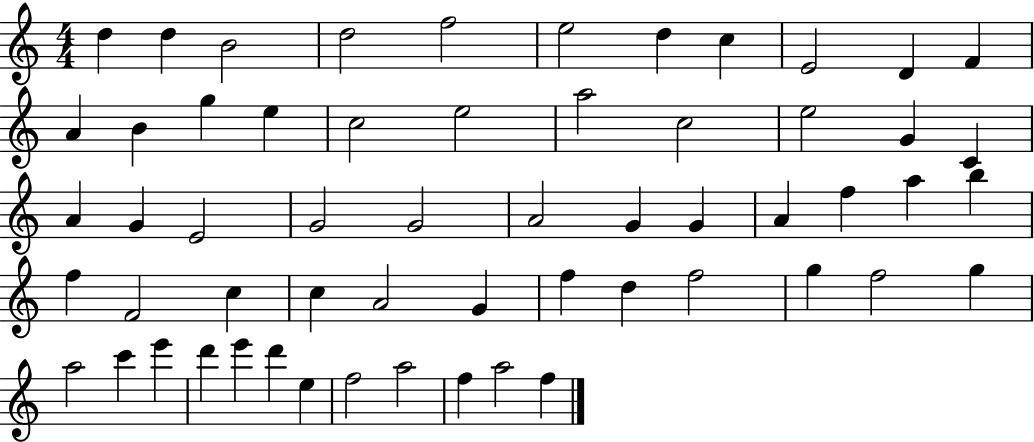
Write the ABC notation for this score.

X:1
T:
M:4/4
L:1/8
K:C
d2 d2 B4 | d4 f4 | e4 d2 c2 | E4 D2 F2 |
A2 B2 g2 e2 | c4 e4 | a4 c4 | e4 G2 C2 |
A2 G2 E4 | G4 G4 | A4 G2 G2 | A2 f2 a2 b2 |
f2 F4 c2 | c2 A4 G2 | f2 d2 f4 | g2 f4 g2 |
a4 c'2 e'2 | d'2 e'2 d'2 e2 | f4 a4 | f2 a4 f2 |]